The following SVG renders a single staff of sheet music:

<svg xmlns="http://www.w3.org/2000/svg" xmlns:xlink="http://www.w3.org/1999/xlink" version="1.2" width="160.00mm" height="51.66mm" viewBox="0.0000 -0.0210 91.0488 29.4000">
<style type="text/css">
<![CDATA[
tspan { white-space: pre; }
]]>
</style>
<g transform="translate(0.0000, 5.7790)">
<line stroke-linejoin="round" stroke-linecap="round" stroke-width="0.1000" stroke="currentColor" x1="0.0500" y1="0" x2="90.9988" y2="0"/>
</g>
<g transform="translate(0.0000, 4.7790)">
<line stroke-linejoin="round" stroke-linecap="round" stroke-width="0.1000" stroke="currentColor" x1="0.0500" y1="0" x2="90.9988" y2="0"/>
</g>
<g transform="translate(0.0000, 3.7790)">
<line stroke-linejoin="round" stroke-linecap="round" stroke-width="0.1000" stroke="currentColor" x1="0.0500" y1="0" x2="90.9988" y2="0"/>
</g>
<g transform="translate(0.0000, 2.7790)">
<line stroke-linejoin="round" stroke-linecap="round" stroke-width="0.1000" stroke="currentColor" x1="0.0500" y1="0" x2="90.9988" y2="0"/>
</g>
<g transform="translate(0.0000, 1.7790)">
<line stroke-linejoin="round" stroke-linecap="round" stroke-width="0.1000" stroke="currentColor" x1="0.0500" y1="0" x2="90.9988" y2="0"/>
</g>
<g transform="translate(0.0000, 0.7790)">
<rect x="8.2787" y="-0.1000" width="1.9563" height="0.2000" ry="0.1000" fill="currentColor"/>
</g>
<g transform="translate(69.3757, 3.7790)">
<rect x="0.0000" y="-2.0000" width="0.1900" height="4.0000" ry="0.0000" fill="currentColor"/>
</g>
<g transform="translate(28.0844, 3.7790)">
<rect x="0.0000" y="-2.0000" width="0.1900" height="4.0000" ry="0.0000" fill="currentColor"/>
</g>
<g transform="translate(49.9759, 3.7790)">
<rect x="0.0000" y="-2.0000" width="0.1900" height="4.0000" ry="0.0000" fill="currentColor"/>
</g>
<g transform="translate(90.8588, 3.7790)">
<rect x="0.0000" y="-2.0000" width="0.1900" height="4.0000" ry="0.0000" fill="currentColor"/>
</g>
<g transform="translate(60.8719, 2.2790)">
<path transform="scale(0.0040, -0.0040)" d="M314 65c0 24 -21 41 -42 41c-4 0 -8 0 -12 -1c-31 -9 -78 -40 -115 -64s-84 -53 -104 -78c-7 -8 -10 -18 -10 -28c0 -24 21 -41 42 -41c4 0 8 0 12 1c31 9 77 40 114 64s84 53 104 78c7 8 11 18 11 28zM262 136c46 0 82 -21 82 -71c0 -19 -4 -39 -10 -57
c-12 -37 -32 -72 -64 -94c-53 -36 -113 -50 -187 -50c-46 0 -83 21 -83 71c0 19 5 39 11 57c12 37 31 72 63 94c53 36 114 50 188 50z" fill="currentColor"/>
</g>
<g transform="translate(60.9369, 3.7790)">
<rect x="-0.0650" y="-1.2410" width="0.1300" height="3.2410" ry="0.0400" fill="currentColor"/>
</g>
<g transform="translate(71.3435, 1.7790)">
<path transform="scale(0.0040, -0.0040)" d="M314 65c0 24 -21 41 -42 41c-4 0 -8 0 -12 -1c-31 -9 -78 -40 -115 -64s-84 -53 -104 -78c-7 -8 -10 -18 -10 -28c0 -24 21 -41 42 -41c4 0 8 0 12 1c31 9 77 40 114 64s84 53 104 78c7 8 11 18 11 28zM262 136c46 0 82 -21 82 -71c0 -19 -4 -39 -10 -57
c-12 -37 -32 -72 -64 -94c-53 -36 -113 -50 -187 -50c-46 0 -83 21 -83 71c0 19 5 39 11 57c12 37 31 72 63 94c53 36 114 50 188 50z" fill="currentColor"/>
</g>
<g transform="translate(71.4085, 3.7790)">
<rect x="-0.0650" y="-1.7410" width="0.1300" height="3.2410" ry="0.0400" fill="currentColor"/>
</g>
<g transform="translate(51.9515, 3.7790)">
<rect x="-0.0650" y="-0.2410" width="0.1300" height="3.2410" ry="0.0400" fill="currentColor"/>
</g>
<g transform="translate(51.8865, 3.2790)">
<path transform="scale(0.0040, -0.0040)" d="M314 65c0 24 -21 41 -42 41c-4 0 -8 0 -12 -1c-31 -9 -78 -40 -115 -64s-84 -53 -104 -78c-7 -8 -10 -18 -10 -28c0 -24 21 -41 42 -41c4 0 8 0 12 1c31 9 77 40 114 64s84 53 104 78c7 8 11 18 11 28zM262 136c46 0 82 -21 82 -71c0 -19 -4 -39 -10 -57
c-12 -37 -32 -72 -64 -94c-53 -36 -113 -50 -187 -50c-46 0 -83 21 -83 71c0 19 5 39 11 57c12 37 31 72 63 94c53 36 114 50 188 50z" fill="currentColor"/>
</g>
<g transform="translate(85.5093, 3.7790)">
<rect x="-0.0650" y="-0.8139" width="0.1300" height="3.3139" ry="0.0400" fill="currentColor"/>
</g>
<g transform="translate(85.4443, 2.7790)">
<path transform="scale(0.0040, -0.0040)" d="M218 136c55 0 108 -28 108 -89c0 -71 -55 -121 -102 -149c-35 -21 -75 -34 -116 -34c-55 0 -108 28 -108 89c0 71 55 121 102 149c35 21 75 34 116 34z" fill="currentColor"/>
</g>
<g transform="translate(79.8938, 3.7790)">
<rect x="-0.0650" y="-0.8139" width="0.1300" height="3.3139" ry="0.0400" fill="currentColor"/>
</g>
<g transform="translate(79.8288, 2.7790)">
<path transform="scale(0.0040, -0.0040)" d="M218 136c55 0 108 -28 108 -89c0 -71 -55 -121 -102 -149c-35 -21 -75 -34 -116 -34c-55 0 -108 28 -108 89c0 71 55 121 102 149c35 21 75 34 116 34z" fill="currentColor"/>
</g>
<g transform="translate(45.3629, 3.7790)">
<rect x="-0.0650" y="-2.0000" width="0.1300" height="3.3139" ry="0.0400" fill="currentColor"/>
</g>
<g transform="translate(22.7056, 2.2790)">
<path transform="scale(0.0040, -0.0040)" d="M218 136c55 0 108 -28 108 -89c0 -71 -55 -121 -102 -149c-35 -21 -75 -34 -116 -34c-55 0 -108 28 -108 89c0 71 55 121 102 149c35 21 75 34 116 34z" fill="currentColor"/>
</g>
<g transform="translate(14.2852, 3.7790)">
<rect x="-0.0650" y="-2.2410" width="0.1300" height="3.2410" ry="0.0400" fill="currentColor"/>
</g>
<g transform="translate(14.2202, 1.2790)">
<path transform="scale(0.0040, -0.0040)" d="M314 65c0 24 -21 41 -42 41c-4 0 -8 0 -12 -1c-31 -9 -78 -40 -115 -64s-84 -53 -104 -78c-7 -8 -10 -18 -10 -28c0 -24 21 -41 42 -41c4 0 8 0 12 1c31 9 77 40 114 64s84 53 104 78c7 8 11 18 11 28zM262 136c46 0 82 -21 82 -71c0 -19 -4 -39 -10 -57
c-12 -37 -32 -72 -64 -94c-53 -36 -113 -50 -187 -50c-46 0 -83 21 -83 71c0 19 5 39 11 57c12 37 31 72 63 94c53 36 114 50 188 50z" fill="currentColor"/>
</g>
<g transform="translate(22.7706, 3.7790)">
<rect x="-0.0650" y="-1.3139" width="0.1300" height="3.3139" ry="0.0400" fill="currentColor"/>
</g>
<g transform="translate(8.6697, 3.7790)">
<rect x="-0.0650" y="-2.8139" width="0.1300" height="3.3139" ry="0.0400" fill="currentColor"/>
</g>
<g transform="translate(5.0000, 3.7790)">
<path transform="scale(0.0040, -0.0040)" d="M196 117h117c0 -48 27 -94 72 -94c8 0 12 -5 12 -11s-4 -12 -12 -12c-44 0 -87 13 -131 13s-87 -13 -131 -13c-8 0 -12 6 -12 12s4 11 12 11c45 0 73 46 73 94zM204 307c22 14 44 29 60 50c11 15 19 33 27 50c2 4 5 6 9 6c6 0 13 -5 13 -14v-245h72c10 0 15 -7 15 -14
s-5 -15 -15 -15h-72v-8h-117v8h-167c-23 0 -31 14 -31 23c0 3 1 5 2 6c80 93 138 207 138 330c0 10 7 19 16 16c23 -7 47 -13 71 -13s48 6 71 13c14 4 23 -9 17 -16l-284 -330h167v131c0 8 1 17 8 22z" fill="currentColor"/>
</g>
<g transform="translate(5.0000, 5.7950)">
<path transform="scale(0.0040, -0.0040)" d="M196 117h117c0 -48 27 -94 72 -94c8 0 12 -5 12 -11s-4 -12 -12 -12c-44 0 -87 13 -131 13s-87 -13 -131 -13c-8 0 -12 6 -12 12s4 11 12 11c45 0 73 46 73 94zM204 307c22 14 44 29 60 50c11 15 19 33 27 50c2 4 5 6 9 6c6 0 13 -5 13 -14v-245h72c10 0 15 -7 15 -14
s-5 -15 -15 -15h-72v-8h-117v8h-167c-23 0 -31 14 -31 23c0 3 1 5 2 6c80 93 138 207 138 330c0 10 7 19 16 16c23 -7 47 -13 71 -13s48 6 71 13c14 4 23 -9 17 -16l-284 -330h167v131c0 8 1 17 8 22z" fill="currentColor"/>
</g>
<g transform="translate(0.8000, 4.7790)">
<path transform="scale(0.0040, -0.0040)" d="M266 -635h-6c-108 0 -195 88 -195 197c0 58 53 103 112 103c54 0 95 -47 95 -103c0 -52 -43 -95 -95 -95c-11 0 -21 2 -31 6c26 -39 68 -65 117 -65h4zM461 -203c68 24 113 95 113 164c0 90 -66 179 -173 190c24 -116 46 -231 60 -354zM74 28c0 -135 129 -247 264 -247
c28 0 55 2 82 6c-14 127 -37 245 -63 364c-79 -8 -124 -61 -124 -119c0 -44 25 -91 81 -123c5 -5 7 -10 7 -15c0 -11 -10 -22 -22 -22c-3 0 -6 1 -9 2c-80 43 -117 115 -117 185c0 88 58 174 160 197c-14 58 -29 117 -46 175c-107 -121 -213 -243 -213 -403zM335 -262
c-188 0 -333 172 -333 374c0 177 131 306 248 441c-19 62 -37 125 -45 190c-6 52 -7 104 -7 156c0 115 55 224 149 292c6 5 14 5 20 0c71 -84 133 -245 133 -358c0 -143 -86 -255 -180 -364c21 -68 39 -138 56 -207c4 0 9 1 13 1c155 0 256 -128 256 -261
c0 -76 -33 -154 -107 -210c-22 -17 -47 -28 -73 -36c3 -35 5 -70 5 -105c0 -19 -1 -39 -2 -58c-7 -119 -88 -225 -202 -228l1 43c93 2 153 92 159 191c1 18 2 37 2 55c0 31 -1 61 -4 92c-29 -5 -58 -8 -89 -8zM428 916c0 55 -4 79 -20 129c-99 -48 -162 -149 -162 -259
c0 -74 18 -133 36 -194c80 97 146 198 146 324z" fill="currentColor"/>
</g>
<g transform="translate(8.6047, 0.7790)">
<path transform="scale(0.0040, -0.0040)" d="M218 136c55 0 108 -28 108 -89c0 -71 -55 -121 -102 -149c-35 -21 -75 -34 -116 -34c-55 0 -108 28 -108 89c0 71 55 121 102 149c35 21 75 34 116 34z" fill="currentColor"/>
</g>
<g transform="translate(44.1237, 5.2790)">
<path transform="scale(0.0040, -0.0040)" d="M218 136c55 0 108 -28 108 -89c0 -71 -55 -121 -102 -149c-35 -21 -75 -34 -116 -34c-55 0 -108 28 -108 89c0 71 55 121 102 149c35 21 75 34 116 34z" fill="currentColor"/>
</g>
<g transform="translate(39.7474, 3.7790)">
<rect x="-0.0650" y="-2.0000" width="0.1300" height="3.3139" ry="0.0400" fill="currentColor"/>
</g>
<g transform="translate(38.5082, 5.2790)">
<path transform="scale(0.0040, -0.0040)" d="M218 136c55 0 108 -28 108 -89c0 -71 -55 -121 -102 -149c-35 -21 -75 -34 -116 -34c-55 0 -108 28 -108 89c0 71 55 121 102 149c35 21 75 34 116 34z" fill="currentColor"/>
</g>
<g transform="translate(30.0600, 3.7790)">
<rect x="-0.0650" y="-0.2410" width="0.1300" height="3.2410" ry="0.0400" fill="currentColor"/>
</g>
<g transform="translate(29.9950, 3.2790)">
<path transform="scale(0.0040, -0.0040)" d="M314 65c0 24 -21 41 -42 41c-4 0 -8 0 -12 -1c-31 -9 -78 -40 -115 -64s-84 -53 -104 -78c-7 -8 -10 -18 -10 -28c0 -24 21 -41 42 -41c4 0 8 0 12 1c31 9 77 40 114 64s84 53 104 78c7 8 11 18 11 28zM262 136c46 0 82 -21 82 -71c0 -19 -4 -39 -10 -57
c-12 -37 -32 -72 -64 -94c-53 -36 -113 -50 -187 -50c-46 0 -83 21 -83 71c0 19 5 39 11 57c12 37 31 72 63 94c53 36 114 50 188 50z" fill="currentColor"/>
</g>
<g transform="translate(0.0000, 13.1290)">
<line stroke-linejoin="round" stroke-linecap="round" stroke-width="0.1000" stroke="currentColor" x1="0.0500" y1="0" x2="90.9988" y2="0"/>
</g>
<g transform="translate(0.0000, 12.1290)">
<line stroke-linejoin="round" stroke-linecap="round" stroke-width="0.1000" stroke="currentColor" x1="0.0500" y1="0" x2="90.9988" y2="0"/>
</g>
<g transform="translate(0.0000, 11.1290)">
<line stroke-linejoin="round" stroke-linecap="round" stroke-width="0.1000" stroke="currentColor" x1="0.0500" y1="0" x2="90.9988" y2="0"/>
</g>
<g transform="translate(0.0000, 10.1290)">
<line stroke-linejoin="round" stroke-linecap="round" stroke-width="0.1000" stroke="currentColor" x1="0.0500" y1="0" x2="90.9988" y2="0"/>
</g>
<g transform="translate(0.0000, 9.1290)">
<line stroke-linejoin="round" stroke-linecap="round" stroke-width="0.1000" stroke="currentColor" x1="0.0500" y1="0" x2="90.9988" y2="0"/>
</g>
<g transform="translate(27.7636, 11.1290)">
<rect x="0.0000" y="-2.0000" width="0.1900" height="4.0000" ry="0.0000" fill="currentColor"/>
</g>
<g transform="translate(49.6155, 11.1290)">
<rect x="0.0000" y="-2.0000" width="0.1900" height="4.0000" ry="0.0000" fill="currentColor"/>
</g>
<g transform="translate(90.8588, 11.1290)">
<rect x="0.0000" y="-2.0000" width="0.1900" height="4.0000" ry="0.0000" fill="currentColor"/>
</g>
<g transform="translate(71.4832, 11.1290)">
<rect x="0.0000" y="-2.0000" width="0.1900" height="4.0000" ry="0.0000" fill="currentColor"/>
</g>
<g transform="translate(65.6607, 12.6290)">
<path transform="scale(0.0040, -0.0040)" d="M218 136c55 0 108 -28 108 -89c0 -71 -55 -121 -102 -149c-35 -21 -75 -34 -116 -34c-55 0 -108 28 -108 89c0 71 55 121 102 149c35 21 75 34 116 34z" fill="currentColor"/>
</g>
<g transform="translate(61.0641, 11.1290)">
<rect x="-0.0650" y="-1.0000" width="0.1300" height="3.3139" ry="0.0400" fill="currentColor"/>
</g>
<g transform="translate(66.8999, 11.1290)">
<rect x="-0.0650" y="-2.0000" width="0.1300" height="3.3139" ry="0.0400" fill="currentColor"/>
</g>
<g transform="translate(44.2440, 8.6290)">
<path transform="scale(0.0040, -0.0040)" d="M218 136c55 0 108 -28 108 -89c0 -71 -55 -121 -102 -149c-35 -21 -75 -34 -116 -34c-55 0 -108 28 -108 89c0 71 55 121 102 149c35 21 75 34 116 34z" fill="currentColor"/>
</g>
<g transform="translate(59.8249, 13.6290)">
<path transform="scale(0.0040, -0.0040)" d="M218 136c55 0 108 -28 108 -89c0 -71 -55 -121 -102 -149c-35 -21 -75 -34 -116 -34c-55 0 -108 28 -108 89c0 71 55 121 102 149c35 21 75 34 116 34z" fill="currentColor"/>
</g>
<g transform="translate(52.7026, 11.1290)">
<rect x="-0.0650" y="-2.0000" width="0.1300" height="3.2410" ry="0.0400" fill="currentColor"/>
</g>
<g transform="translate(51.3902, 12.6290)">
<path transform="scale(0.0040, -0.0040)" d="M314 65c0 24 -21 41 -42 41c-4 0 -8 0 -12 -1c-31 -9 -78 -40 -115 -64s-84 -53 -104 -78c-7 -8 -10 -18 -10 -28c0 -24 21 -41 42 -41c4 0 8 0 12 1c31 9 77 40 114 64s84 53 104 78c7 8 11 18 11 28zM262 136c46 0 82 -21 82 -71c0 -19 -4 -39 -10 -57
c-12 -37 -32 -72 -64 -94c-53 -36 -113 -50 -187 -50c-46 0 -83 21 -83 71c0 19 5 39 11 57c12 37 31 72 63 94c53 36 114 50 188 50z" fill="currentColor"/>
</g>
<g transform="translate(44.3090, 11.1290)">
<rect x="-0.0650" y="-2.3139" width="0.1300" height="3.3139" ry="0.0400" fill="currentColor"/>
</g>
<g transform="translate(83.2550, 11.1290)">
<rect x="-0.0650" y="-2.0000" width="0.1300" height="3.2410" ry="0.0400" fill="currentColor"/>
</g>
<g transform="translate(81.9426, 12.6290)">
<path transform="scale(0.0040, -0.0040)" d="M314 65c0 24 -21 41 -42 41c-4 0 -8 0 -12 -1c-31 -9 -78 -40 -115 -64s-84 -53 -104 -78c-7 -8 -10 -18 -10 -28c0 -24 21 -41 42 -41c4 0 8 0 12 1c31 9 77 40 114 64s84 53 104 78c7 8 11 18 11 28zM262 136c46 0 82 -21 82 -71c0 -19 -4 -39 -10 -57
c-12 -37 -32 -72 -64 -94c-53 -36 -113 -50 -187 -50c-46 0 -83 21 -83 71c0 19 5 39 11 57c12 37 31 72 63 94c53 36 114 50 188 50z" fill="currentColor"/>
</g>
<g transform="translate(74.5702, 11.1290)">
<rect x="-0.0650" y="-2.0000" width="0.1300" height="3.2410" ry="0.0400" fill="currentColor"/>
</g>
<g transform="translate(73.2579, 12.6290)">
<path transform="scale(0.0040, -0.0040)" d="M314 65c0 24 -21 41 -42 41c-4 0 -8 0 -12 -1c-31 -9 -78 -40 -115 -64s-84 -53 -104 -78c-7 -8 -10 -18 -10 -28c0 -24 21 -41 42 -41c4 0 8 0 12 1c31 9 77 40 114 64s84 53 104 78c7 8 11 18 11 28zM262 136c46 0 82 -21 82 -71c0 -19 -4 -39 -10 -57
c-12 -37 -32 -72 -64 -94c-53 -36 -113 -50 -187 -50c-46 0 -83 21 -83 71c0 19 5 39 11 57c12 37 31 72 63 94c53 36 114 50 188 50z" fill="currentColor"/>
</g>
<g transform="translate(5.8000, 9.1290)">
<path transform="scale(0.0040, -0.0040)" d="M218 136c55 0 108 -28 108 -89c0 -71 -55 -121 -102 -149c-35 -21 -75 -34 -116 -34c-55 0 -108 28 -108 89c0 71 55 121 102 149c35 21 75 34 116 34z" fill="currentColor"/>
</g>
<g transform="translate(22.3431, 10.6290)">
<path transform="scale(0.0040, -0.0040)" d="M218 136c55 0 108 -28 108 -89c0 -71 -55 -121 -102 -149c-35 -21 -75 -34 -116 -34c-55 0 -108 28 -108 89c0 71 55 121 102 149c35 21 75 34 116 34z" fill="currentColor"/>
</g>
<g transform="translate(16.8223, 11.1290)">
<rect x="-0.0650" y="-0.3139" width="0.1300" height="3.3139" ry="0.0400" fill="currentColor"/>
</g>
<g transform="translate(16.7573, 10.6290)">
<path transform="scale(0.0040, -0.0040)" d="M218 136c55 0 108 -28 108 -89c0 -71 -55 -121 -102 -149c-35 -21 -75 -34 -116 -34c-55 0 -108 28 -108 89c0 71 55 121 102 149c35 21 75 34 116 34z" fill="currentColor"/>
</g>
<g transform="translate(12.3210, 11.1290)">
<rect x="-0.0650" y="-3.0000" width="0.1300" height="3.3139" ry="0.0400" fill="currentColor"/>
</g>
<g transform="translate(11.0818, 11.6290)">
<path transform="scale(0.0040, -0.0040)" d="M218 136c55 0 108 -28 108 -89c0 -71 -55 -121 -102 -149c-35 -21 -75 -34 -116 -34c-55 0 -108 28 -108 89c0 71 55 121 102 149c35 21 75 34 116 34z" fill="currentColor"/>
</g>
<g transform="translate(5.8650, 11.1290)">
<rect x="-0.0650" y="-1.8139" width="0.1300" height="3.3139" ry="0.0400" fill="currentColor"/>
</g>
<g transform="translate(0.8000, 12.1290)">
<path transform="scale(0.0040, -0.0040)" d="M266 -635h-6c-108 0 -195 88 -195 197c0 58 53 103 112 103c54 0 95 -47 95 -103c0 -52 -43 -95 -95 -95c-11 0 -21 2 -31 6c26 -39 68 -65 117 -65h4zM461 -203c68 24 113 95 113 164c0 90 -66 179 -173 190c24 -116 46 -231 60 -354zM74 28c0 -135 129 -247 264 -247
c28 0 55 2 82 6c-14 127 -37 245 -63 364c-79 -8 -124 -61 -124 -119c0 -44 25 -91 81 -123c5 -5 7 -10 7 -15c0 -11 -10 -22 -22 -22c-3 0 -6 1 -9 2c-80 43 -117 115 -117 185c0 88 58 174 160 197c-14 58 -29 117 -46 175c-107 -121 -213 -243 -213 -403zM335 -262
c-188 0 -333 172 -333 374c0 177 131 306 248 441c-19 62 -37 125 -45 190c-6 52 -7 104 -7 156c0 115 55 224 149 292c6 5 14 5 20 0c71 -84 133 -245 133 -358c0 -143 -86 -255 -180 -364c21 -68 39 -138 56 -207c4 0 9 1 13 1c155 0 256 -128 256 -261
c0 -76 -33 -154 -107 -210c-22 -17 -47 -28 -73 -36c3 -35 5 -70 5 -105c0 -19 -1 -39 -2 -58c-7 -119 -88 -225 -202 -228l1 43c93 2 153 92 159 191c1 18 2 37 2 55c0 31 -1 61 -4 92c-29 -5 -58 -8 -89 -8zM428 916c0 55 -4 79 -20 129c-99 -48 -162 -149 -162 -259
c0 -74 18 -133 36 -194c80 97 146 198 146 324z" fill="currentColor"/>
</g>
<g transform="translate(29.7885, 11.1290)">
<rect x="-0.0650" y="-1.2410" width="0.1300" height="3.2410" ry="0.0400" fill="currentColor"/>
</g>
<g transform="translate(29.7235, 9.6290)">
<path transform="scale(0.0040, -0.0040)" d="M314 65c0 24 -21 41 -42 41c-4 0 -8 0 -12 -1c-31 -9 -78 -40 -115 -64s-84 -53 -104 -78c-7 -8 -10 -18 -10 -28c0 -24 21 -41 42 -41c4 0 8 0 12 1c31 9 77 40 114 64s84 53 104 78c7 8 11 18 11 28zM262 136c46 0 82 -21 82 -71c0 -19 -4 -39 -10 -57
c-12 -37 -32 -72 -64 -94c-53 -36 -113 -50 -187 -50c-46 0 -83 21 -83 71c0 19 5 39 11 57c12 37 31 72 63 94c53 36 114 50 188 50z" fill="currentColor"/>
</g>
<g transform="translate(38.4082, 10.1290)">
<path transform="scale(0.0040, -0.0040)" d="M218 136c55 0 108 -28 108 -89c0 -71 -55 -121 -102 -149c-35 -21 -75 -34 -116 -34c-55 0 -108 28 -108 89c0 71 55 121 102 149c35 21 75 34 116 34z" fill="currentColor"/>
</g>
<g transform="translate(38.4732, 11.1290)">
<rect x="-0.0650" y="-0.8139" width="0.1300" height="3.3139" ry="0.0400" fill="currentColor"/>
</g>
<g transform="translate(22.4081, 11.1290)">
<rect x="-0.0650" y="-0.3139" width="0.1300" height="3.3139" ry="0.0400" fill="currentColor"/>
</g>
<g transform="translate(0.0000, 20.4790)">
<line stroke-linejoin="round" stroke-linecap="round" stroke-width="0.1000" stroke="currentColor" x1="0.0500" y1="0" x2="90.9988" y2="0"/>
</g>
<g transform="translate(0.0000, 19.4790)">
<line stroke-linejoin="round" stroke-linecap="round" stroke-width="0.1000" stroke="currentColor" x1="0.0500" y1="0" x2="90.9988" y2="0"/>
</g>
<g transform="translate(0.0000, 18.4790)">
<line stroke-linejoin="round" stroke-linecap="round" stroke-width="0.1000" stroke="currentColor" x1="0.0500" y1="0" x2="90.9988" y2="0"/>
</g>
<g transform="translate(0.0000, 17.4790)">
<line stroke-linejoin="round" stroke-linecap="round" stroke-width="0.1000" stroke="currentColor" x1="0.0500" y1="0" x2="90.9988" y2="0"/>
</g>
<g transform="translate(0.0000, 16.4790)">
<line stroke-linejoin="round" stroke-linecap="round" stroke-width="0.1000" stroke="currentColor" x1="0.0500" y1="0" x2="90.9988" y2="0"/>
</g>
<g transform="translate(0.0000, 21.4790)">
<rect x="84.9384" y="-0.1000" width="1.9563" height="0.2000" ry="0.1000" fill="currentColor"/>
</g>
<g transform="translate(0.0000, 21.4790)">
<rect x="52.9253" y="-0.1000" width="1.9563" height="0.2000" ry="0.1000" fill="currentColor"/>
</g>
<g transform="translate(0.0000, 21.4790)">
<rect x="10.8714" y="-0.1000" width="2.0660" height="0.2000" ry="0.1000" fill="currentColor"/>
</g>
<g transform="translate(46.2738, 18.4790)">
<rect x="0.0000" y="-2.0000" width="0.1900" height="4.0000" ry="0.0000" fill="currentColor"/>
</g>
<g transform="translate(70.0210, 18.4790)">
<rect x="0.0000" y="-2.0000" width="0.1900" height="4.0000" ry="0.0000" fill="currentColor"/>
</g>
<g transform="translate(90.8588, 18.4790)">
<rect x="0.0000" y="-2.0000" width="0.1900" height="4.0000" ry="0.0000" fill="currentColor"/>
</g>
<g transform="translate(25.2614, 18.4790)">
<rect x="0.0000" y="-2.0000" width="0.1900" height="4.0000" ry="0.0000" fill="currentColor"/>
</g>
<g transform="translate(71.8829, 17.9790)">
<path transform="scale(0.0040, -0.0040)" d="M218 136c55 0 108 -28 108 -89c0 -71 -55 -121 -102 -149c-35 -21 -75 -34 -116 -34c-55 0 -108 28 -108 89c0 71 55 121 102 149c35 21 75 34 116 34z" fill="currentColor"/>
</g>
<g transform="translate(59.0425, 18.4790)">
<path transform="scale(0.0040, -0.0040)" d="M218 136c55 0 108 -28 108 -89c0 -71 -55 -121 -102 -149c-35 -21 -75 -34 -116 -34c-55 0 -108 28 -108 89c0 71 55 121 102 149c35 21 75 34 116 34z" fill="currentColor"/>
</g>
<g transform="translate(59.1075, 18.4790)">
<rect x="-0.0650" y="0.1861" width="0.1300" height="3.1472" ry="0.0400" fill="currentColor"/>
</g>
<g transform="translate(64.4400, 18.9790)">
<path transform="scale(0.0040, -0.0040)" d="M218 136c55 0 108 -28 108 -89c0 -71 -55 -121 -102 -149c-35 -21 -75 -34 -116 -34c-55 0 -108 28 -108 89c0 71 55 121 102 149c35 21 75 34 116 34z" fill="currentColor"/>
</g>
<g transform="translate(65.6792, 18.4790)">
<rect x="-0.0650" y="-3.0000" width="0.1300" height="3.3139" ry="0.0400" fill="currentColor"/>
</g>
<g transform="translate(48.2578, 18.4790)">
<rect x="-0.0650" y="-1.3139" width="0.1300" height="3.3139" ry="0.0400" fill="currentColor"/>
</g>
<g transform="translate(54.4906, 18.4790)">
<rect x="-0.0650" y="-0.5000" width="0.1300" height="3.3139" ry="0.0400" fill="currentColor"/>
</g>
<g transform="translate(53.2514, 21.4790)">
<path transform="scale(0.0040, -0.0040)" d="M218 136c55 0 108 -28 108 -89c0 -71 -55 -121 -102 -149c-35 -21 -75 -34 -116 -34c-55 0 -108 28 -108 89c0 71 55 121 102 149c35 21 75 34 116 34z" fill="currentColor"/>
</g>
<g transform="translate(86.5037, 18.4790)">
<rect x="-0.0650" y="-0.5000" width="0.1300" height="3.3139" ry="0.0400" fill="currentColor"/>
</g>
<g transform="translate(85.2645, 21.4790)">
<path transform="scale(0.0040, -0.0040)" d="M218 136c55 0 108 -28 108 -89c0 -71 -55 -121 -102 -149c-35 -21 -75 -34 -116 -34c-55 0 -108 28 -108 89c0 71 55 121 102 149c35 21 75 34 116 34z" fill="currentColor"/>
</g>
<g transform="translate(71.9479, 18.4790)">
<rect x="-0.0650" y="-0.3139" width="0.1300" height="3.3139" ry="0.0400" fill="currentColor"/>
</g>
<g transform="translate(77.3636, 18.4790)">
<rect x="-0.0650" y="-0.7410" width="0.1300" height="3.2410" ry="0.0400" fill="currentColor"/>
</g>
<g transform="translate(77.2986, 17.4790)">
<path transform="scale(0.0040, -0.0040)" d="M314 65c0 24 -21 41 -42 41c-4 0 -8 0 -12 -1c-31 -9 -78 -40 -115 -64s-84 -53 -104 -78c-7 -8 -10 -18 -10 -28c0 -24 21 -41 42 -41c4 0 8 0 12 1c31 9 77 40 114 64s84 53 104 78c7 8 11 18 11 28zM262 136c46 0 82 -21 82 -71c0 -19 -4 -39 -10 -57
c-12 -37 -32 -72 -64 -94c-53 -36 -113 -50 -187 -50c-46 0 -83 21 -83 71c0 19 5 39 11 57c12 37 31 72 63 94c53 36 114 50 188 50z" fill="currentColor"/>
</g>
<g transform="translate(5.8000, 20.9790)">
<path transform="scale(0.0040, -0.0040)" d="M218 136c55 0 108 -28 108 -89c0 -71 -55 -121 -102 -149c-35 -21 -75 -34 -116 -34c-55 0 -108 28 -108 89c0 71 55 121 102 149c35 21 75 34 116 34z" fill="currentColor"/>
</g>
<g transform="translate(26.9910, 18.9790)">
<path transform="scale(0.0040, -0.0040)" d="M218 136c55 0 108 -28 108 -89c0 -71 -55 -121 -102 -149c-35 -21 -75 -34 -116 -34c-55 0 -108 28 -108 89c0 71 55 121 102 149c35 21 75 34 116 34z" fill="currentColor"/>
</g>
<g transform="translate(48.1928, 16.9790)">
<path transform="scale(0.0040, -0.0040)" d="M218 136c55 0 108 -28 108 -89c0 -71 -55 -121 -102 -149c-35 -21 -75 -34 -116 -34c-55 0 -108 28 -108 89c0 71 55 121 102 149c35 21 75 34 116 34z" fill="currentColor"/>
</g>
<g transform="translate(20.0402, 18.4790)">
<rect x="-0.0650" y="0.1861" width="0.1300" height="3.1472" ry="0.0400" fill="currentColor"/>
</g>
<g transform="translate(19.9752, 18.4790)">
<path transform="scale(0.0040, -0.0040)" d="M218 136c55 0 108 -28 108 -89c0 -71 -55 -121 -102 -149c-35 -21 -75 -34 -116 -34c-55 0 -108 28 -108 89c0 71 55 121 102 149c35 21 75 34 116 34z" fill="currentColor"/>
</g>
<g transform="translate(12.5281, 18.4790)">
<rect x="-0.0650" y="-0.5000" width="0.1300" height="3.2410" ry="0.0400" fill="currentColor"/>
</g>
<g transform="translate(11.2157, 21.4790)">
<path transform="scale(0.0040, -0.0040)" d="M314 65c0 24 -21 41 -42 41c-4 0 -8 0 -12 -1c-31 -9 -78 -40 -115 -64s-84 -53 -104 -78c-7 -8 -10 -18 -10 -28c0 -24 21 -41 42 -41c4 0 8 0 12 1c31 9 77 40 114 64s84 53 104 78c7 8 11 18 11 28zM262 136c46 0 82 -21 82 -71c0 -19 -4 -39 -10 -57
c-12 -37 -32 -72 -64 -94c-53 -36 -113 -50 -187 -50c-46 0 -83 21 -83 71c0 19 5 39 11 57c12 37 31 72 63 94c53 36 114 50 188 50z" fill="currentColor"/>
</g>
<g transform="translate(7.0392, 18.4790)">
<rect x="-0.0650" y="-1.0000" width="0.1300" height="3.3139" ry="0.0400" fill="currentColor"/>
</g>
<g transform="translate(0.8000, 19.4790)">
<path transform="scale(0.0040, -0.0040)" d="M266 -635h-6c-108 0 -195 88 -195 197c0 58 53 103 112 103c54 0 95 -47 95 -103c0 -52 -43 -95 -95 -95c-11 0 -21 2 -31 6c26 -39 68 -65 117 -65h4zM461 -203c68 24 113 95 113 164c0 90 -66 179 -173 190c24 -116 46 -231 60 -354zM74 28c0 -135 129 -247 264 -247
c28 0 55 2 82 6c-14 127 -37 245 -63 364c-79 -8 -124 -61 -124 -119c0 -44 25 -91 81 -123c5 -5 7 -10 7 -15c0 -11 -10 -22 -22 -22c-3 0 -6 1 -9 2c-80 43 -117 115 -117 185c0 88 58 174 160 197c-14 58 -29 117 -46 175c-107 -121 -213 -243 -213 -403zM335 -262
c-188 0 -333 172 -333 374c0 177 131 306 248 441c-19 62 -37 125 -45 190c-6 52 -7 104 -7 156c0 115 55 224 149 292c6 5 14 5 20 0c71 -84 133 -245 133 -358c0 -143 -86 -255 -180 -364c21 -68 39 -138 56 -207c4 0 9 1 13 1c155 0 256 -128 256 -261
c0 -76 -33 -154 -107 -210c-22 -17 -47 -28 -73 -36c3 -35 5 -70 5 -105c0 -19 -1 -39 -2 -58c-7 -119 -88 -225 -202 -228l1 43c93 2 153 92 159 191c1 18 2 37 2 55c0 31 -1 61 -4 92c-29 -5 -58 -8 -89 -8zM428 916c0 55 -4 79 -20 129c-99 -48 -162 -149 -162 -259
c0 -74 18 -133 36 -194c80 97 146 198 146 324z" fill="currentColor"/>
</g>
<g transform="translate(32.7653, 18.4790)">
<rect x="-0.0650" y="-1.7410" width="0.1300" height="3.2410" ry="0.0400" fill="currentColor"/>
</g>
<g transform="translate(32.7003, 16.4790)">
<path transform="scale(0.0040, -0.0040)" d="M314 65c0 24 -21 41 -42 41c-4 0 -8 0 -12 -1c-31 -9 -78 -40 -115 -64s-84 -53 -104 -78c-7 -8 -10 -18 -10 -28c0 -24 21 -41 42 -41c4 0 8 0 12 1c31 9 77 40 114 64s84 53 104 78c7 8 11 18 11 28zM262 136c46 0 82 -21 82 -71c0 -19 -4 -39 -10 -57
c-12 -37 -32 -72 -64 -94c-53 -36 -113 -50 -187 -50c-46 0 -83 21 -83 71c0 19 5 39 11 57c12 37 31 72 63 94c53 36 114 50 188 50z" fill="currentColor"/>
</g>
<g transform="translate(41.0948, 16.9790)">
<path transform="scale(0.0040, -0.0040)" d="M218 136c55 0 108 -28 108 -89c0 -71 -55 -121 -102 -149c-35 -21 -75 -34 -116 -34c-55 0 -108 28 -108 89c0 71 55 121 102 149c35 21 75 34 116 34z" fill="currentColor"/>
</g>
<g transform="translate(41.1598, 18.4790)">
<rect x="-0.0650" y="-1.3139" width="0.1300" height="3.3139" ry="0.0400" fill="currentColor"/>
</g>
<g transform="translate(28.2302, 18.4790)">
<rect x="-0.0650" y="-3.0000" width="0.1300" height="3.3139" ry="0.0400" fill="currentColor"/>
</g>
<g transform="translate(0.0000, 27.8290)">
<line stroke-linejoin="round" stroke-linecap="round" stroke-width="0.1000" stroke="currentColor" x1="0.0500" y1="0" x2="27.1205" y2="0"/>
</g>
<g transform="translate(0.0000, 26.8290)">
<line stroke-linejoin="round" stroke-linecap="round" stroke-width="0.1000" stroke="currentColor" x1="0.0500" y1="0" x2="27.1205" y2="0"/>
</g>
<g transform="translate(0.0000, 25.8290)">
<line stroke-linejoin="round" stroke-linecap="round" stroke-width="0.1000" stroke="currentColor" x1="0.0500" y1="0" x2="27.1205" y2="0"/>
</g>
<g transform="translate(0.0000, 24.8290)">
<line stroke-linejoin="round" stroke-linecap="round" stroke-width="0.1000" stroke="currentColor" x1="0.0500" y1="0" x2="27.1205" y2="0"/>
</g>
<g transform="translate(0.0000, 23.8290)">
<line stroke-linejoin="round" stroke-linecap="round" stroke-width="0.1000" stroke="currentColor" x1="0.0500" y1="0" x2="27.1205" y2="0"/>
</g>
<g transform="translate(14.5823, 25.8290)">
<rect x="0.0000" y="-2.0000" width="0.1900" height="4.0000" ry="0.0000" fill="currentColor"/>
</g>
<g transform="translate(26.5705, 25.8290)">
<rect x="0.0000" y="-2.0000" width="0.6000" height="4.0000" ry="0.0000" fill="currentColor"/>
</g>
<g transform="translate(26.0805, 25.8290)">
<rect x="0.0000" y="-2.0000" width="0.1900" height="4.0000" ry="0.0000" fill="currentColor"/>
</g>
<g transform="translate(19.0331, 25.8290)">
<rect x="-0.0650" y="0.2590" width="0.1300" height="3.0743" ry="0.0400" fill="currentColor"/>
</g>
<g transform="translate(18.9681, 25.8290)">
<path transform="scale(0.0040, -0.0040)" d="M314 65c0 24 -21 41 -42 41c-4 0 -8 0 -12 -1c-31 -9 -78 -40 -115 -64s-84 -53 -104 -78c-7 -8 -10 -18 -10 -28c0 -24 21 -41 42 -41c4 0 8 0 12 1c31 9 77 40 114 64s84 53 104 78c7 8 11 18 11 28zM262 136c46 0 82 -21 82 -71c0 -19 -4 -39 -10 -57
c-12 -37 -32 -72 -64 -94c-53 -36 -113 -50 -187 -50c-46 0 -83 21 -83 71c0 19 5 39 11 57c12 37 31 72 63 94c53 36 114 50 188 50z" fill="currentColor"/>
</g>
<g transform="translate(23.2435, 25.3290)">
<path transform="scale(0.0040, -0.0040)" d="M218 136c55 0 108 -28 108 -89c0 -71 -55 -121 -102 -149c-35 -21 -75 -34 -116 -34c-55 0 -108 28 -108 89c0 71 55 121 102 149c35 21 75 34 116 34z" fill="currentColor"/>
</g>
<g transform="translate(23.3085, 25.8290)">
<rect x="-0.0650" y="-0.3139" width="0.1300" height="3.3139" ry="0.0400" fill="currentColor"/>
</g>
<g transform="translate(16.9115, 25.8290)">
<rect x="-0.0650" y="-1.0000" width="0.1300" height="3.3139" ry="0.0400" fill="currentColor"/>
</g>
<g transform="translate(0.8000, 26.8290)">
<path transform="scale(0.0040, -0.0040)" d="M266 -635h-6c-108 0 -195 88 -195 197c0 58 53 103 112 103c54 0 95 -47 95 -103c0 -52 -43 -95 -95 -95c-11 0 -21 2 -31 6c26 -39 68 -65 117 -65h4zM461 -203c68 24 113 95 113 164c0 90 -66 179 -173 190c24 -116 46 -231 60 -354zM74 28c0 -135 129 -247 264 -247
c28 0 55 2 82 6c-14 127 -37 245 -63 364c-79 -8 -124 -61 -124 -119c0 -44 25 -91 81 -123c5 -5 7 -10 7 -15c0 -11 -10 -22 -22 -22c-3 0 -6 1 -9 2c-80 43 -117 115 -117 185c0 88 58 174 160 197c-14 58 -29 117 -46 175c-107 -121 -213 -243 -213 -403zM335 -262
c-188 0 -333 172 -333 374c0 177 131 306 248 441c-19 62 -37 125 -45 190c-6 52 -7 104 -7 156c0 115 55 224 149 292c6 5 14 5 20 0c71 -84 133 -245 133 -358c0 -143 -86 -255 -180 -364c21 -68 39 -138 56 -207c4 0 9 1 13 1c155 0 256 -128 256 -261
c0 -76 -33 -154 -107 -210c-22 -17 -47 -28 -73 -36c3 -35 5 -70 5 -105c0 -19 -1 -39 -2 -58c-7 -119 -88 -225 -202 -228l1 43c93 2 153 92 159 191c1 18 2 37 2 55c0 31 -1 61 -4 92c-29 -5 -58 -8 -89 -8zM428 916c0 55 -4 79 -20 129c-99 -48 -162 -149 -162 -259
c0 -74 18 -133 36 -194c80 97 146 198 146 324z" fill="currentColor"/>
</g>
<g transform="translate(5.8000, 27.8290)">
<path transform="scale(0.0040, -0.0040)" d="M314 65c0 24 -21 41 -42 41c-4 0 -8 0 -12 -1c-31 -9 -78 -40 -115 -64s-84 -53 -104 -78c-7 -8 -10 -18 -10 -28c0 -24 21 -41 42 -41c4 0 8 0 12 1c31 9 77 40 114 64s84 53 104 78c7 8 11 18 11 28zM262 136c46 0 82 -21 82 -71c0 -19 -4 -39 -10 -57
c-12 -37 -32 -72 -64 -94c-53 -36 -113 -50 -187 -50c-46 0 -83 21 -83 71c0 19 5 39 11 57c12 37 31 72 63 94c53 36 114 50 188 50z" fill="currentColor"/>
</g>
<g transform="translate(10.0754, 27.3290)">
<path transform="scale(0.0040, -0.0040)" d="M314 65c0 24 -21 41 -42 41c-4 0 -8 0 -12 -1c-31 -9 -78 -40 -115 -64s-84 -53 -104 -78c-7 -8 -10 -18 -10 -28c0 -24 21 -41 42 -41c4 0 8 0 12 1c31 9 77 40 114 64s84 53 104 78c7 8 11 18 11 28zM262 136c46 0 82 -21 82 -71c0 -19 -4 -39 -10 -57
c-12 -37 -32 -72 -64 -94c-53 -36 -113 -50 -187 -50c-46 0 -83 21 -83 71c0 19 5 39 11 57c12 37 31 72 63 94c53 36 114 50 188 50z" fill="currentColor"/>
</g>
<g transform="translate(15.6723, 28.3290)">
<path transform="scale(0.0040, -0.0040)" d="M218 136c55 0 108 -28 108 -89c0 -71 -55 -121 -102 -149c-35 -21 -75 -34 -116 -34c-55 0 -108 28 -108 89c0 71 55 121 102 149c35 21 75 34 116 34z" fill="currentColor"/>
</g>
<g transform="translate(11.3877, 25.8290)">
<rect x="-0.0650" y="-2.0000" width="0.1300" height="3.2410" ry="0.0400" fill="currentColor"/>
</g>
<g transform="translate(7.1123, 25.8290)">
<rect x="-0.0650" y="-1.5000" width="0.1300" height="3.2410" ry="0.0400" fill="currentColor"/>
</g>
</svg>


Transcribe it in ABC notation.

X:1
T:
M:4/4
L:1/8
K:C
a2 g4 e2 | c4 F2 F2 | c4 e4 | f4 d2 d2 |
f2 A2 c2 c2 | e4 d2 g2 | F4 D2 F2 | F4 F4 |
D2 C4 B2 | A2 f4 e2 | e2 C2 B2 A2 | c2 d4 C2 |
E4 F4 | D2 B4 c2 |]